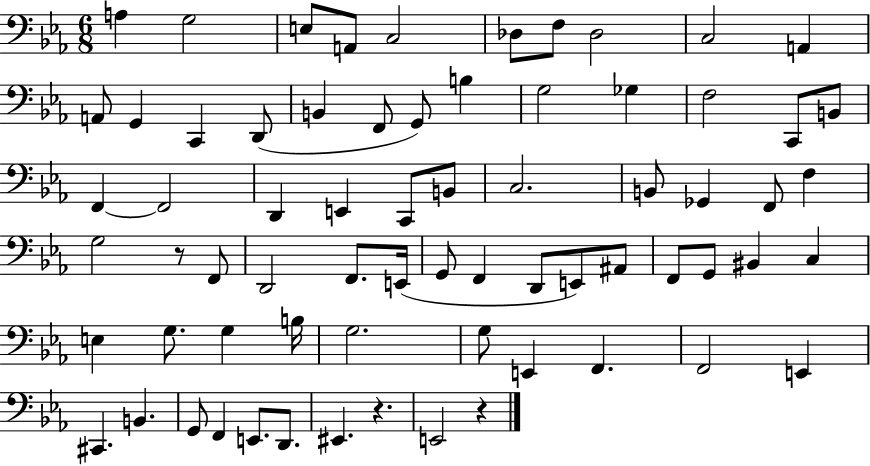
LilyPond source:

{
  \clef bass
  \numericTimeSignature
  \time 6/8
  \key ees \major
  a4 g2 | e8 a,8 c2 | des8 f8 des2 | c2 a,4 | \break a,8 g,4 c,4 d,8( | b,4 f,8 g,8) b4 | g2 ges4 | f2 c,8 b,8 | \break f,4~ f,2 | d,4 e,4 c,8 b,8 | c2. | b,8 ges,4 f,8 f4 | \break g2 r8 f,8 | d,2 f,8. e,16( | g,8 f,4 d,8 e,8) ais,8 | f,8 g,8 bis,4 c4 | \break e4 g8. g4 b16 | g2. | g8 e,4 f,4. | f,2 e,4 | \break cis,4. b,4. | g,8 f,4 e,8. d,8. | eis,4. r4. | e,2 r4 | \break \bar "|."
}